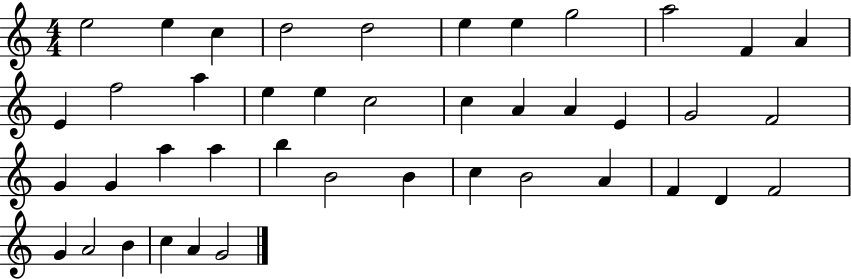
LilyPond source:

{
  \clef treble
  \numericTimeSignature
  \time 4/4
  \key c \major
  e''2 e''4 c''4 | d''2 d''2 | e''4 e''4 g''2 | a''2 f'4 a'4 | \break e'4 f''2 a''4 | e''4 e''4 c''2 | c''4 a'4 a'4 e'4 | g'2 f'2 | \break g'4 g'4 a''4 a''4 | b''4 b'2 b'4 | c''4 b'2 a'4 | f'4 d'4 f'2 | \break g'4 a'2 b'4 | c''4 a'4 g'2 | \bar "|."
}